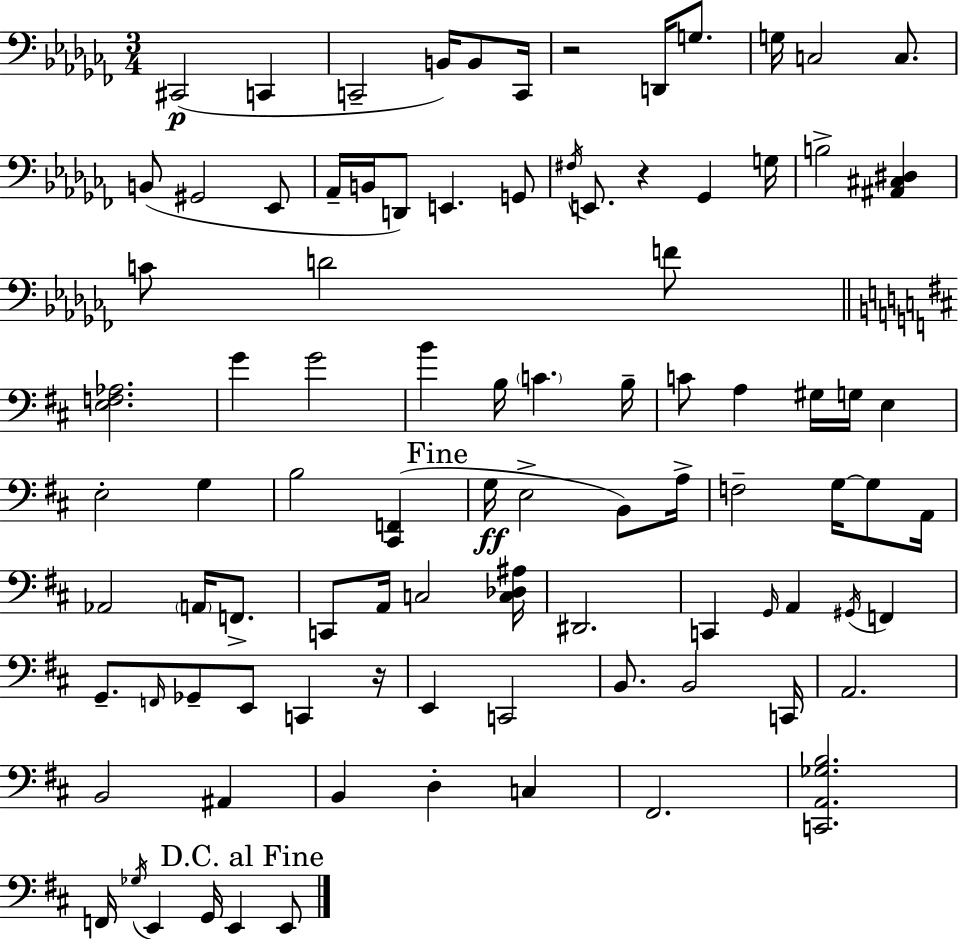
C#2/h C2/q C2/h B2/s B2/e C2/s R/h D2/s G3/e. G3/s C3/h C3/e. B2/e G#2/h Eb2/e Ab2/s B2/s D2/e E2/q. G2/e {F#3/s} E2/e. R/q Gb2/q G3/s B3/h [A#2,C#3,D#3]/q C4/e D4/h F4/e [E3,F3,Ab3]/h. G4/q G4/h B4/q B3/s C4/q. B3/s C4/e A3/q G#3/s G3/s E3/q E3/h G3/q B3/h [C#2,F2]/q G3/s E3/h B2/e A3/s F3/h G3/s G3/e A2/s Ab2/h A2/s F2/e. C2/e A2/s C3/h [C3,Db3,A#3]/s D#2/h. C2/q {G2/s} A2/q {G#2/s} F2/q G2/e. {F2/s} Gb2/e E2/e C2/q R/s E2/q C2/h B2/e. B2/h C2/s A2/h. B2/h A#2/q B2/q D3/q C3/q F#2/h. [C2,A2,Gb3,B3]/h. F2/s {Gb3/s} E2/q G2/s E2/q E2/e